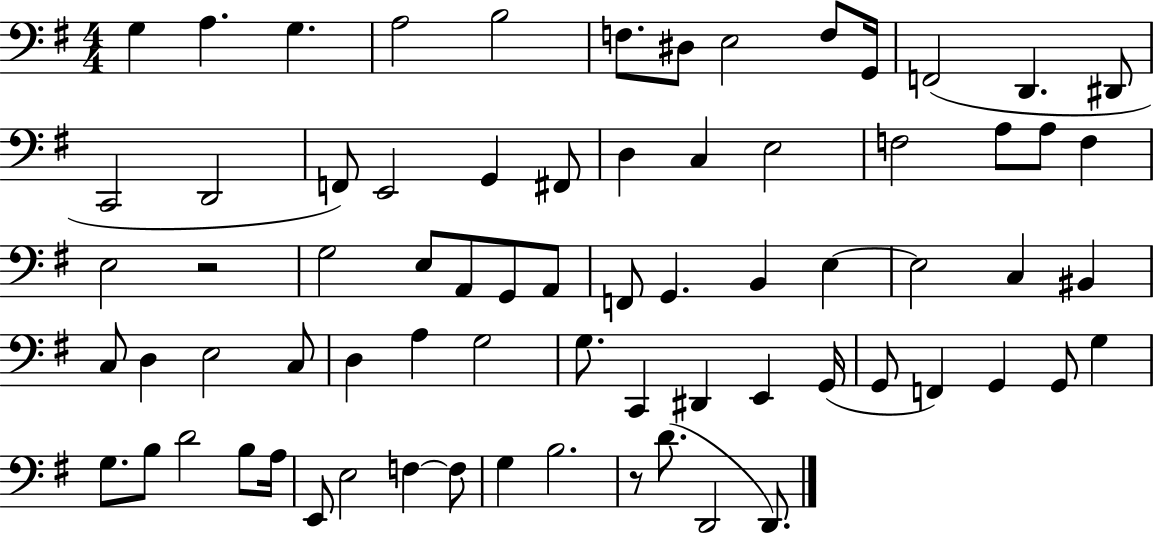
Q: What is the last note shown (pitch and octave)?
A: D2